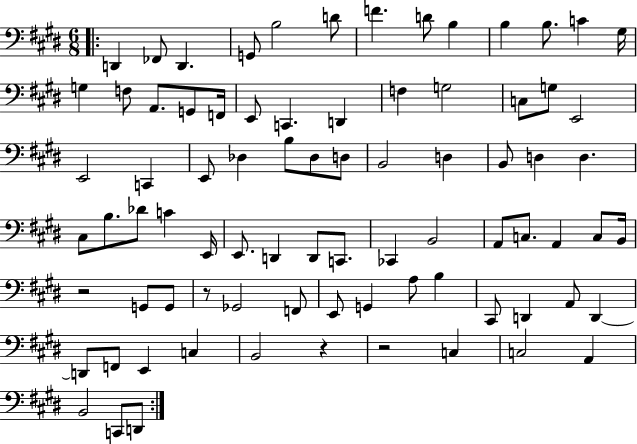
X:1
T:
M:6/8
L:1/8
K:E clef=bass
|: =D,,2 _F,, =D,,3 | =G,, B,4 =D | =F3 =D B,2 | B,2 B,3/2 =C2 G,/2 |
=G,2 =F, A,,3/2 =G,, =F,,/2 | E,, =C,,3 =D,,2 | =F,2 =G,4 | =C, =G, E,,4 |
E,,4 =C,,2 | E,, _D,2 B, _D, =D, | B,,4 =D,2 | B,, =D,2 =D,3 |
C, B,3/2 _D =C2 E,,/2 | E,,3/2 =D,,2 =D,, =C,,3/2 | _C,,2 B,,4 | A,, =C,3/2 A,,2 =C, B,,/2 |
z4 =G,, =G,, | z _G,,4 =F,, | E,, =G,,2 A, B,2 | C,, =D,,2 A,, =D,,2- |
=D,, =F,, E,,2 =C,2 | B,,4 z2 | z4 =C,2 | =C,4 A,,2 |
B,,4 =C,, =D,, :|